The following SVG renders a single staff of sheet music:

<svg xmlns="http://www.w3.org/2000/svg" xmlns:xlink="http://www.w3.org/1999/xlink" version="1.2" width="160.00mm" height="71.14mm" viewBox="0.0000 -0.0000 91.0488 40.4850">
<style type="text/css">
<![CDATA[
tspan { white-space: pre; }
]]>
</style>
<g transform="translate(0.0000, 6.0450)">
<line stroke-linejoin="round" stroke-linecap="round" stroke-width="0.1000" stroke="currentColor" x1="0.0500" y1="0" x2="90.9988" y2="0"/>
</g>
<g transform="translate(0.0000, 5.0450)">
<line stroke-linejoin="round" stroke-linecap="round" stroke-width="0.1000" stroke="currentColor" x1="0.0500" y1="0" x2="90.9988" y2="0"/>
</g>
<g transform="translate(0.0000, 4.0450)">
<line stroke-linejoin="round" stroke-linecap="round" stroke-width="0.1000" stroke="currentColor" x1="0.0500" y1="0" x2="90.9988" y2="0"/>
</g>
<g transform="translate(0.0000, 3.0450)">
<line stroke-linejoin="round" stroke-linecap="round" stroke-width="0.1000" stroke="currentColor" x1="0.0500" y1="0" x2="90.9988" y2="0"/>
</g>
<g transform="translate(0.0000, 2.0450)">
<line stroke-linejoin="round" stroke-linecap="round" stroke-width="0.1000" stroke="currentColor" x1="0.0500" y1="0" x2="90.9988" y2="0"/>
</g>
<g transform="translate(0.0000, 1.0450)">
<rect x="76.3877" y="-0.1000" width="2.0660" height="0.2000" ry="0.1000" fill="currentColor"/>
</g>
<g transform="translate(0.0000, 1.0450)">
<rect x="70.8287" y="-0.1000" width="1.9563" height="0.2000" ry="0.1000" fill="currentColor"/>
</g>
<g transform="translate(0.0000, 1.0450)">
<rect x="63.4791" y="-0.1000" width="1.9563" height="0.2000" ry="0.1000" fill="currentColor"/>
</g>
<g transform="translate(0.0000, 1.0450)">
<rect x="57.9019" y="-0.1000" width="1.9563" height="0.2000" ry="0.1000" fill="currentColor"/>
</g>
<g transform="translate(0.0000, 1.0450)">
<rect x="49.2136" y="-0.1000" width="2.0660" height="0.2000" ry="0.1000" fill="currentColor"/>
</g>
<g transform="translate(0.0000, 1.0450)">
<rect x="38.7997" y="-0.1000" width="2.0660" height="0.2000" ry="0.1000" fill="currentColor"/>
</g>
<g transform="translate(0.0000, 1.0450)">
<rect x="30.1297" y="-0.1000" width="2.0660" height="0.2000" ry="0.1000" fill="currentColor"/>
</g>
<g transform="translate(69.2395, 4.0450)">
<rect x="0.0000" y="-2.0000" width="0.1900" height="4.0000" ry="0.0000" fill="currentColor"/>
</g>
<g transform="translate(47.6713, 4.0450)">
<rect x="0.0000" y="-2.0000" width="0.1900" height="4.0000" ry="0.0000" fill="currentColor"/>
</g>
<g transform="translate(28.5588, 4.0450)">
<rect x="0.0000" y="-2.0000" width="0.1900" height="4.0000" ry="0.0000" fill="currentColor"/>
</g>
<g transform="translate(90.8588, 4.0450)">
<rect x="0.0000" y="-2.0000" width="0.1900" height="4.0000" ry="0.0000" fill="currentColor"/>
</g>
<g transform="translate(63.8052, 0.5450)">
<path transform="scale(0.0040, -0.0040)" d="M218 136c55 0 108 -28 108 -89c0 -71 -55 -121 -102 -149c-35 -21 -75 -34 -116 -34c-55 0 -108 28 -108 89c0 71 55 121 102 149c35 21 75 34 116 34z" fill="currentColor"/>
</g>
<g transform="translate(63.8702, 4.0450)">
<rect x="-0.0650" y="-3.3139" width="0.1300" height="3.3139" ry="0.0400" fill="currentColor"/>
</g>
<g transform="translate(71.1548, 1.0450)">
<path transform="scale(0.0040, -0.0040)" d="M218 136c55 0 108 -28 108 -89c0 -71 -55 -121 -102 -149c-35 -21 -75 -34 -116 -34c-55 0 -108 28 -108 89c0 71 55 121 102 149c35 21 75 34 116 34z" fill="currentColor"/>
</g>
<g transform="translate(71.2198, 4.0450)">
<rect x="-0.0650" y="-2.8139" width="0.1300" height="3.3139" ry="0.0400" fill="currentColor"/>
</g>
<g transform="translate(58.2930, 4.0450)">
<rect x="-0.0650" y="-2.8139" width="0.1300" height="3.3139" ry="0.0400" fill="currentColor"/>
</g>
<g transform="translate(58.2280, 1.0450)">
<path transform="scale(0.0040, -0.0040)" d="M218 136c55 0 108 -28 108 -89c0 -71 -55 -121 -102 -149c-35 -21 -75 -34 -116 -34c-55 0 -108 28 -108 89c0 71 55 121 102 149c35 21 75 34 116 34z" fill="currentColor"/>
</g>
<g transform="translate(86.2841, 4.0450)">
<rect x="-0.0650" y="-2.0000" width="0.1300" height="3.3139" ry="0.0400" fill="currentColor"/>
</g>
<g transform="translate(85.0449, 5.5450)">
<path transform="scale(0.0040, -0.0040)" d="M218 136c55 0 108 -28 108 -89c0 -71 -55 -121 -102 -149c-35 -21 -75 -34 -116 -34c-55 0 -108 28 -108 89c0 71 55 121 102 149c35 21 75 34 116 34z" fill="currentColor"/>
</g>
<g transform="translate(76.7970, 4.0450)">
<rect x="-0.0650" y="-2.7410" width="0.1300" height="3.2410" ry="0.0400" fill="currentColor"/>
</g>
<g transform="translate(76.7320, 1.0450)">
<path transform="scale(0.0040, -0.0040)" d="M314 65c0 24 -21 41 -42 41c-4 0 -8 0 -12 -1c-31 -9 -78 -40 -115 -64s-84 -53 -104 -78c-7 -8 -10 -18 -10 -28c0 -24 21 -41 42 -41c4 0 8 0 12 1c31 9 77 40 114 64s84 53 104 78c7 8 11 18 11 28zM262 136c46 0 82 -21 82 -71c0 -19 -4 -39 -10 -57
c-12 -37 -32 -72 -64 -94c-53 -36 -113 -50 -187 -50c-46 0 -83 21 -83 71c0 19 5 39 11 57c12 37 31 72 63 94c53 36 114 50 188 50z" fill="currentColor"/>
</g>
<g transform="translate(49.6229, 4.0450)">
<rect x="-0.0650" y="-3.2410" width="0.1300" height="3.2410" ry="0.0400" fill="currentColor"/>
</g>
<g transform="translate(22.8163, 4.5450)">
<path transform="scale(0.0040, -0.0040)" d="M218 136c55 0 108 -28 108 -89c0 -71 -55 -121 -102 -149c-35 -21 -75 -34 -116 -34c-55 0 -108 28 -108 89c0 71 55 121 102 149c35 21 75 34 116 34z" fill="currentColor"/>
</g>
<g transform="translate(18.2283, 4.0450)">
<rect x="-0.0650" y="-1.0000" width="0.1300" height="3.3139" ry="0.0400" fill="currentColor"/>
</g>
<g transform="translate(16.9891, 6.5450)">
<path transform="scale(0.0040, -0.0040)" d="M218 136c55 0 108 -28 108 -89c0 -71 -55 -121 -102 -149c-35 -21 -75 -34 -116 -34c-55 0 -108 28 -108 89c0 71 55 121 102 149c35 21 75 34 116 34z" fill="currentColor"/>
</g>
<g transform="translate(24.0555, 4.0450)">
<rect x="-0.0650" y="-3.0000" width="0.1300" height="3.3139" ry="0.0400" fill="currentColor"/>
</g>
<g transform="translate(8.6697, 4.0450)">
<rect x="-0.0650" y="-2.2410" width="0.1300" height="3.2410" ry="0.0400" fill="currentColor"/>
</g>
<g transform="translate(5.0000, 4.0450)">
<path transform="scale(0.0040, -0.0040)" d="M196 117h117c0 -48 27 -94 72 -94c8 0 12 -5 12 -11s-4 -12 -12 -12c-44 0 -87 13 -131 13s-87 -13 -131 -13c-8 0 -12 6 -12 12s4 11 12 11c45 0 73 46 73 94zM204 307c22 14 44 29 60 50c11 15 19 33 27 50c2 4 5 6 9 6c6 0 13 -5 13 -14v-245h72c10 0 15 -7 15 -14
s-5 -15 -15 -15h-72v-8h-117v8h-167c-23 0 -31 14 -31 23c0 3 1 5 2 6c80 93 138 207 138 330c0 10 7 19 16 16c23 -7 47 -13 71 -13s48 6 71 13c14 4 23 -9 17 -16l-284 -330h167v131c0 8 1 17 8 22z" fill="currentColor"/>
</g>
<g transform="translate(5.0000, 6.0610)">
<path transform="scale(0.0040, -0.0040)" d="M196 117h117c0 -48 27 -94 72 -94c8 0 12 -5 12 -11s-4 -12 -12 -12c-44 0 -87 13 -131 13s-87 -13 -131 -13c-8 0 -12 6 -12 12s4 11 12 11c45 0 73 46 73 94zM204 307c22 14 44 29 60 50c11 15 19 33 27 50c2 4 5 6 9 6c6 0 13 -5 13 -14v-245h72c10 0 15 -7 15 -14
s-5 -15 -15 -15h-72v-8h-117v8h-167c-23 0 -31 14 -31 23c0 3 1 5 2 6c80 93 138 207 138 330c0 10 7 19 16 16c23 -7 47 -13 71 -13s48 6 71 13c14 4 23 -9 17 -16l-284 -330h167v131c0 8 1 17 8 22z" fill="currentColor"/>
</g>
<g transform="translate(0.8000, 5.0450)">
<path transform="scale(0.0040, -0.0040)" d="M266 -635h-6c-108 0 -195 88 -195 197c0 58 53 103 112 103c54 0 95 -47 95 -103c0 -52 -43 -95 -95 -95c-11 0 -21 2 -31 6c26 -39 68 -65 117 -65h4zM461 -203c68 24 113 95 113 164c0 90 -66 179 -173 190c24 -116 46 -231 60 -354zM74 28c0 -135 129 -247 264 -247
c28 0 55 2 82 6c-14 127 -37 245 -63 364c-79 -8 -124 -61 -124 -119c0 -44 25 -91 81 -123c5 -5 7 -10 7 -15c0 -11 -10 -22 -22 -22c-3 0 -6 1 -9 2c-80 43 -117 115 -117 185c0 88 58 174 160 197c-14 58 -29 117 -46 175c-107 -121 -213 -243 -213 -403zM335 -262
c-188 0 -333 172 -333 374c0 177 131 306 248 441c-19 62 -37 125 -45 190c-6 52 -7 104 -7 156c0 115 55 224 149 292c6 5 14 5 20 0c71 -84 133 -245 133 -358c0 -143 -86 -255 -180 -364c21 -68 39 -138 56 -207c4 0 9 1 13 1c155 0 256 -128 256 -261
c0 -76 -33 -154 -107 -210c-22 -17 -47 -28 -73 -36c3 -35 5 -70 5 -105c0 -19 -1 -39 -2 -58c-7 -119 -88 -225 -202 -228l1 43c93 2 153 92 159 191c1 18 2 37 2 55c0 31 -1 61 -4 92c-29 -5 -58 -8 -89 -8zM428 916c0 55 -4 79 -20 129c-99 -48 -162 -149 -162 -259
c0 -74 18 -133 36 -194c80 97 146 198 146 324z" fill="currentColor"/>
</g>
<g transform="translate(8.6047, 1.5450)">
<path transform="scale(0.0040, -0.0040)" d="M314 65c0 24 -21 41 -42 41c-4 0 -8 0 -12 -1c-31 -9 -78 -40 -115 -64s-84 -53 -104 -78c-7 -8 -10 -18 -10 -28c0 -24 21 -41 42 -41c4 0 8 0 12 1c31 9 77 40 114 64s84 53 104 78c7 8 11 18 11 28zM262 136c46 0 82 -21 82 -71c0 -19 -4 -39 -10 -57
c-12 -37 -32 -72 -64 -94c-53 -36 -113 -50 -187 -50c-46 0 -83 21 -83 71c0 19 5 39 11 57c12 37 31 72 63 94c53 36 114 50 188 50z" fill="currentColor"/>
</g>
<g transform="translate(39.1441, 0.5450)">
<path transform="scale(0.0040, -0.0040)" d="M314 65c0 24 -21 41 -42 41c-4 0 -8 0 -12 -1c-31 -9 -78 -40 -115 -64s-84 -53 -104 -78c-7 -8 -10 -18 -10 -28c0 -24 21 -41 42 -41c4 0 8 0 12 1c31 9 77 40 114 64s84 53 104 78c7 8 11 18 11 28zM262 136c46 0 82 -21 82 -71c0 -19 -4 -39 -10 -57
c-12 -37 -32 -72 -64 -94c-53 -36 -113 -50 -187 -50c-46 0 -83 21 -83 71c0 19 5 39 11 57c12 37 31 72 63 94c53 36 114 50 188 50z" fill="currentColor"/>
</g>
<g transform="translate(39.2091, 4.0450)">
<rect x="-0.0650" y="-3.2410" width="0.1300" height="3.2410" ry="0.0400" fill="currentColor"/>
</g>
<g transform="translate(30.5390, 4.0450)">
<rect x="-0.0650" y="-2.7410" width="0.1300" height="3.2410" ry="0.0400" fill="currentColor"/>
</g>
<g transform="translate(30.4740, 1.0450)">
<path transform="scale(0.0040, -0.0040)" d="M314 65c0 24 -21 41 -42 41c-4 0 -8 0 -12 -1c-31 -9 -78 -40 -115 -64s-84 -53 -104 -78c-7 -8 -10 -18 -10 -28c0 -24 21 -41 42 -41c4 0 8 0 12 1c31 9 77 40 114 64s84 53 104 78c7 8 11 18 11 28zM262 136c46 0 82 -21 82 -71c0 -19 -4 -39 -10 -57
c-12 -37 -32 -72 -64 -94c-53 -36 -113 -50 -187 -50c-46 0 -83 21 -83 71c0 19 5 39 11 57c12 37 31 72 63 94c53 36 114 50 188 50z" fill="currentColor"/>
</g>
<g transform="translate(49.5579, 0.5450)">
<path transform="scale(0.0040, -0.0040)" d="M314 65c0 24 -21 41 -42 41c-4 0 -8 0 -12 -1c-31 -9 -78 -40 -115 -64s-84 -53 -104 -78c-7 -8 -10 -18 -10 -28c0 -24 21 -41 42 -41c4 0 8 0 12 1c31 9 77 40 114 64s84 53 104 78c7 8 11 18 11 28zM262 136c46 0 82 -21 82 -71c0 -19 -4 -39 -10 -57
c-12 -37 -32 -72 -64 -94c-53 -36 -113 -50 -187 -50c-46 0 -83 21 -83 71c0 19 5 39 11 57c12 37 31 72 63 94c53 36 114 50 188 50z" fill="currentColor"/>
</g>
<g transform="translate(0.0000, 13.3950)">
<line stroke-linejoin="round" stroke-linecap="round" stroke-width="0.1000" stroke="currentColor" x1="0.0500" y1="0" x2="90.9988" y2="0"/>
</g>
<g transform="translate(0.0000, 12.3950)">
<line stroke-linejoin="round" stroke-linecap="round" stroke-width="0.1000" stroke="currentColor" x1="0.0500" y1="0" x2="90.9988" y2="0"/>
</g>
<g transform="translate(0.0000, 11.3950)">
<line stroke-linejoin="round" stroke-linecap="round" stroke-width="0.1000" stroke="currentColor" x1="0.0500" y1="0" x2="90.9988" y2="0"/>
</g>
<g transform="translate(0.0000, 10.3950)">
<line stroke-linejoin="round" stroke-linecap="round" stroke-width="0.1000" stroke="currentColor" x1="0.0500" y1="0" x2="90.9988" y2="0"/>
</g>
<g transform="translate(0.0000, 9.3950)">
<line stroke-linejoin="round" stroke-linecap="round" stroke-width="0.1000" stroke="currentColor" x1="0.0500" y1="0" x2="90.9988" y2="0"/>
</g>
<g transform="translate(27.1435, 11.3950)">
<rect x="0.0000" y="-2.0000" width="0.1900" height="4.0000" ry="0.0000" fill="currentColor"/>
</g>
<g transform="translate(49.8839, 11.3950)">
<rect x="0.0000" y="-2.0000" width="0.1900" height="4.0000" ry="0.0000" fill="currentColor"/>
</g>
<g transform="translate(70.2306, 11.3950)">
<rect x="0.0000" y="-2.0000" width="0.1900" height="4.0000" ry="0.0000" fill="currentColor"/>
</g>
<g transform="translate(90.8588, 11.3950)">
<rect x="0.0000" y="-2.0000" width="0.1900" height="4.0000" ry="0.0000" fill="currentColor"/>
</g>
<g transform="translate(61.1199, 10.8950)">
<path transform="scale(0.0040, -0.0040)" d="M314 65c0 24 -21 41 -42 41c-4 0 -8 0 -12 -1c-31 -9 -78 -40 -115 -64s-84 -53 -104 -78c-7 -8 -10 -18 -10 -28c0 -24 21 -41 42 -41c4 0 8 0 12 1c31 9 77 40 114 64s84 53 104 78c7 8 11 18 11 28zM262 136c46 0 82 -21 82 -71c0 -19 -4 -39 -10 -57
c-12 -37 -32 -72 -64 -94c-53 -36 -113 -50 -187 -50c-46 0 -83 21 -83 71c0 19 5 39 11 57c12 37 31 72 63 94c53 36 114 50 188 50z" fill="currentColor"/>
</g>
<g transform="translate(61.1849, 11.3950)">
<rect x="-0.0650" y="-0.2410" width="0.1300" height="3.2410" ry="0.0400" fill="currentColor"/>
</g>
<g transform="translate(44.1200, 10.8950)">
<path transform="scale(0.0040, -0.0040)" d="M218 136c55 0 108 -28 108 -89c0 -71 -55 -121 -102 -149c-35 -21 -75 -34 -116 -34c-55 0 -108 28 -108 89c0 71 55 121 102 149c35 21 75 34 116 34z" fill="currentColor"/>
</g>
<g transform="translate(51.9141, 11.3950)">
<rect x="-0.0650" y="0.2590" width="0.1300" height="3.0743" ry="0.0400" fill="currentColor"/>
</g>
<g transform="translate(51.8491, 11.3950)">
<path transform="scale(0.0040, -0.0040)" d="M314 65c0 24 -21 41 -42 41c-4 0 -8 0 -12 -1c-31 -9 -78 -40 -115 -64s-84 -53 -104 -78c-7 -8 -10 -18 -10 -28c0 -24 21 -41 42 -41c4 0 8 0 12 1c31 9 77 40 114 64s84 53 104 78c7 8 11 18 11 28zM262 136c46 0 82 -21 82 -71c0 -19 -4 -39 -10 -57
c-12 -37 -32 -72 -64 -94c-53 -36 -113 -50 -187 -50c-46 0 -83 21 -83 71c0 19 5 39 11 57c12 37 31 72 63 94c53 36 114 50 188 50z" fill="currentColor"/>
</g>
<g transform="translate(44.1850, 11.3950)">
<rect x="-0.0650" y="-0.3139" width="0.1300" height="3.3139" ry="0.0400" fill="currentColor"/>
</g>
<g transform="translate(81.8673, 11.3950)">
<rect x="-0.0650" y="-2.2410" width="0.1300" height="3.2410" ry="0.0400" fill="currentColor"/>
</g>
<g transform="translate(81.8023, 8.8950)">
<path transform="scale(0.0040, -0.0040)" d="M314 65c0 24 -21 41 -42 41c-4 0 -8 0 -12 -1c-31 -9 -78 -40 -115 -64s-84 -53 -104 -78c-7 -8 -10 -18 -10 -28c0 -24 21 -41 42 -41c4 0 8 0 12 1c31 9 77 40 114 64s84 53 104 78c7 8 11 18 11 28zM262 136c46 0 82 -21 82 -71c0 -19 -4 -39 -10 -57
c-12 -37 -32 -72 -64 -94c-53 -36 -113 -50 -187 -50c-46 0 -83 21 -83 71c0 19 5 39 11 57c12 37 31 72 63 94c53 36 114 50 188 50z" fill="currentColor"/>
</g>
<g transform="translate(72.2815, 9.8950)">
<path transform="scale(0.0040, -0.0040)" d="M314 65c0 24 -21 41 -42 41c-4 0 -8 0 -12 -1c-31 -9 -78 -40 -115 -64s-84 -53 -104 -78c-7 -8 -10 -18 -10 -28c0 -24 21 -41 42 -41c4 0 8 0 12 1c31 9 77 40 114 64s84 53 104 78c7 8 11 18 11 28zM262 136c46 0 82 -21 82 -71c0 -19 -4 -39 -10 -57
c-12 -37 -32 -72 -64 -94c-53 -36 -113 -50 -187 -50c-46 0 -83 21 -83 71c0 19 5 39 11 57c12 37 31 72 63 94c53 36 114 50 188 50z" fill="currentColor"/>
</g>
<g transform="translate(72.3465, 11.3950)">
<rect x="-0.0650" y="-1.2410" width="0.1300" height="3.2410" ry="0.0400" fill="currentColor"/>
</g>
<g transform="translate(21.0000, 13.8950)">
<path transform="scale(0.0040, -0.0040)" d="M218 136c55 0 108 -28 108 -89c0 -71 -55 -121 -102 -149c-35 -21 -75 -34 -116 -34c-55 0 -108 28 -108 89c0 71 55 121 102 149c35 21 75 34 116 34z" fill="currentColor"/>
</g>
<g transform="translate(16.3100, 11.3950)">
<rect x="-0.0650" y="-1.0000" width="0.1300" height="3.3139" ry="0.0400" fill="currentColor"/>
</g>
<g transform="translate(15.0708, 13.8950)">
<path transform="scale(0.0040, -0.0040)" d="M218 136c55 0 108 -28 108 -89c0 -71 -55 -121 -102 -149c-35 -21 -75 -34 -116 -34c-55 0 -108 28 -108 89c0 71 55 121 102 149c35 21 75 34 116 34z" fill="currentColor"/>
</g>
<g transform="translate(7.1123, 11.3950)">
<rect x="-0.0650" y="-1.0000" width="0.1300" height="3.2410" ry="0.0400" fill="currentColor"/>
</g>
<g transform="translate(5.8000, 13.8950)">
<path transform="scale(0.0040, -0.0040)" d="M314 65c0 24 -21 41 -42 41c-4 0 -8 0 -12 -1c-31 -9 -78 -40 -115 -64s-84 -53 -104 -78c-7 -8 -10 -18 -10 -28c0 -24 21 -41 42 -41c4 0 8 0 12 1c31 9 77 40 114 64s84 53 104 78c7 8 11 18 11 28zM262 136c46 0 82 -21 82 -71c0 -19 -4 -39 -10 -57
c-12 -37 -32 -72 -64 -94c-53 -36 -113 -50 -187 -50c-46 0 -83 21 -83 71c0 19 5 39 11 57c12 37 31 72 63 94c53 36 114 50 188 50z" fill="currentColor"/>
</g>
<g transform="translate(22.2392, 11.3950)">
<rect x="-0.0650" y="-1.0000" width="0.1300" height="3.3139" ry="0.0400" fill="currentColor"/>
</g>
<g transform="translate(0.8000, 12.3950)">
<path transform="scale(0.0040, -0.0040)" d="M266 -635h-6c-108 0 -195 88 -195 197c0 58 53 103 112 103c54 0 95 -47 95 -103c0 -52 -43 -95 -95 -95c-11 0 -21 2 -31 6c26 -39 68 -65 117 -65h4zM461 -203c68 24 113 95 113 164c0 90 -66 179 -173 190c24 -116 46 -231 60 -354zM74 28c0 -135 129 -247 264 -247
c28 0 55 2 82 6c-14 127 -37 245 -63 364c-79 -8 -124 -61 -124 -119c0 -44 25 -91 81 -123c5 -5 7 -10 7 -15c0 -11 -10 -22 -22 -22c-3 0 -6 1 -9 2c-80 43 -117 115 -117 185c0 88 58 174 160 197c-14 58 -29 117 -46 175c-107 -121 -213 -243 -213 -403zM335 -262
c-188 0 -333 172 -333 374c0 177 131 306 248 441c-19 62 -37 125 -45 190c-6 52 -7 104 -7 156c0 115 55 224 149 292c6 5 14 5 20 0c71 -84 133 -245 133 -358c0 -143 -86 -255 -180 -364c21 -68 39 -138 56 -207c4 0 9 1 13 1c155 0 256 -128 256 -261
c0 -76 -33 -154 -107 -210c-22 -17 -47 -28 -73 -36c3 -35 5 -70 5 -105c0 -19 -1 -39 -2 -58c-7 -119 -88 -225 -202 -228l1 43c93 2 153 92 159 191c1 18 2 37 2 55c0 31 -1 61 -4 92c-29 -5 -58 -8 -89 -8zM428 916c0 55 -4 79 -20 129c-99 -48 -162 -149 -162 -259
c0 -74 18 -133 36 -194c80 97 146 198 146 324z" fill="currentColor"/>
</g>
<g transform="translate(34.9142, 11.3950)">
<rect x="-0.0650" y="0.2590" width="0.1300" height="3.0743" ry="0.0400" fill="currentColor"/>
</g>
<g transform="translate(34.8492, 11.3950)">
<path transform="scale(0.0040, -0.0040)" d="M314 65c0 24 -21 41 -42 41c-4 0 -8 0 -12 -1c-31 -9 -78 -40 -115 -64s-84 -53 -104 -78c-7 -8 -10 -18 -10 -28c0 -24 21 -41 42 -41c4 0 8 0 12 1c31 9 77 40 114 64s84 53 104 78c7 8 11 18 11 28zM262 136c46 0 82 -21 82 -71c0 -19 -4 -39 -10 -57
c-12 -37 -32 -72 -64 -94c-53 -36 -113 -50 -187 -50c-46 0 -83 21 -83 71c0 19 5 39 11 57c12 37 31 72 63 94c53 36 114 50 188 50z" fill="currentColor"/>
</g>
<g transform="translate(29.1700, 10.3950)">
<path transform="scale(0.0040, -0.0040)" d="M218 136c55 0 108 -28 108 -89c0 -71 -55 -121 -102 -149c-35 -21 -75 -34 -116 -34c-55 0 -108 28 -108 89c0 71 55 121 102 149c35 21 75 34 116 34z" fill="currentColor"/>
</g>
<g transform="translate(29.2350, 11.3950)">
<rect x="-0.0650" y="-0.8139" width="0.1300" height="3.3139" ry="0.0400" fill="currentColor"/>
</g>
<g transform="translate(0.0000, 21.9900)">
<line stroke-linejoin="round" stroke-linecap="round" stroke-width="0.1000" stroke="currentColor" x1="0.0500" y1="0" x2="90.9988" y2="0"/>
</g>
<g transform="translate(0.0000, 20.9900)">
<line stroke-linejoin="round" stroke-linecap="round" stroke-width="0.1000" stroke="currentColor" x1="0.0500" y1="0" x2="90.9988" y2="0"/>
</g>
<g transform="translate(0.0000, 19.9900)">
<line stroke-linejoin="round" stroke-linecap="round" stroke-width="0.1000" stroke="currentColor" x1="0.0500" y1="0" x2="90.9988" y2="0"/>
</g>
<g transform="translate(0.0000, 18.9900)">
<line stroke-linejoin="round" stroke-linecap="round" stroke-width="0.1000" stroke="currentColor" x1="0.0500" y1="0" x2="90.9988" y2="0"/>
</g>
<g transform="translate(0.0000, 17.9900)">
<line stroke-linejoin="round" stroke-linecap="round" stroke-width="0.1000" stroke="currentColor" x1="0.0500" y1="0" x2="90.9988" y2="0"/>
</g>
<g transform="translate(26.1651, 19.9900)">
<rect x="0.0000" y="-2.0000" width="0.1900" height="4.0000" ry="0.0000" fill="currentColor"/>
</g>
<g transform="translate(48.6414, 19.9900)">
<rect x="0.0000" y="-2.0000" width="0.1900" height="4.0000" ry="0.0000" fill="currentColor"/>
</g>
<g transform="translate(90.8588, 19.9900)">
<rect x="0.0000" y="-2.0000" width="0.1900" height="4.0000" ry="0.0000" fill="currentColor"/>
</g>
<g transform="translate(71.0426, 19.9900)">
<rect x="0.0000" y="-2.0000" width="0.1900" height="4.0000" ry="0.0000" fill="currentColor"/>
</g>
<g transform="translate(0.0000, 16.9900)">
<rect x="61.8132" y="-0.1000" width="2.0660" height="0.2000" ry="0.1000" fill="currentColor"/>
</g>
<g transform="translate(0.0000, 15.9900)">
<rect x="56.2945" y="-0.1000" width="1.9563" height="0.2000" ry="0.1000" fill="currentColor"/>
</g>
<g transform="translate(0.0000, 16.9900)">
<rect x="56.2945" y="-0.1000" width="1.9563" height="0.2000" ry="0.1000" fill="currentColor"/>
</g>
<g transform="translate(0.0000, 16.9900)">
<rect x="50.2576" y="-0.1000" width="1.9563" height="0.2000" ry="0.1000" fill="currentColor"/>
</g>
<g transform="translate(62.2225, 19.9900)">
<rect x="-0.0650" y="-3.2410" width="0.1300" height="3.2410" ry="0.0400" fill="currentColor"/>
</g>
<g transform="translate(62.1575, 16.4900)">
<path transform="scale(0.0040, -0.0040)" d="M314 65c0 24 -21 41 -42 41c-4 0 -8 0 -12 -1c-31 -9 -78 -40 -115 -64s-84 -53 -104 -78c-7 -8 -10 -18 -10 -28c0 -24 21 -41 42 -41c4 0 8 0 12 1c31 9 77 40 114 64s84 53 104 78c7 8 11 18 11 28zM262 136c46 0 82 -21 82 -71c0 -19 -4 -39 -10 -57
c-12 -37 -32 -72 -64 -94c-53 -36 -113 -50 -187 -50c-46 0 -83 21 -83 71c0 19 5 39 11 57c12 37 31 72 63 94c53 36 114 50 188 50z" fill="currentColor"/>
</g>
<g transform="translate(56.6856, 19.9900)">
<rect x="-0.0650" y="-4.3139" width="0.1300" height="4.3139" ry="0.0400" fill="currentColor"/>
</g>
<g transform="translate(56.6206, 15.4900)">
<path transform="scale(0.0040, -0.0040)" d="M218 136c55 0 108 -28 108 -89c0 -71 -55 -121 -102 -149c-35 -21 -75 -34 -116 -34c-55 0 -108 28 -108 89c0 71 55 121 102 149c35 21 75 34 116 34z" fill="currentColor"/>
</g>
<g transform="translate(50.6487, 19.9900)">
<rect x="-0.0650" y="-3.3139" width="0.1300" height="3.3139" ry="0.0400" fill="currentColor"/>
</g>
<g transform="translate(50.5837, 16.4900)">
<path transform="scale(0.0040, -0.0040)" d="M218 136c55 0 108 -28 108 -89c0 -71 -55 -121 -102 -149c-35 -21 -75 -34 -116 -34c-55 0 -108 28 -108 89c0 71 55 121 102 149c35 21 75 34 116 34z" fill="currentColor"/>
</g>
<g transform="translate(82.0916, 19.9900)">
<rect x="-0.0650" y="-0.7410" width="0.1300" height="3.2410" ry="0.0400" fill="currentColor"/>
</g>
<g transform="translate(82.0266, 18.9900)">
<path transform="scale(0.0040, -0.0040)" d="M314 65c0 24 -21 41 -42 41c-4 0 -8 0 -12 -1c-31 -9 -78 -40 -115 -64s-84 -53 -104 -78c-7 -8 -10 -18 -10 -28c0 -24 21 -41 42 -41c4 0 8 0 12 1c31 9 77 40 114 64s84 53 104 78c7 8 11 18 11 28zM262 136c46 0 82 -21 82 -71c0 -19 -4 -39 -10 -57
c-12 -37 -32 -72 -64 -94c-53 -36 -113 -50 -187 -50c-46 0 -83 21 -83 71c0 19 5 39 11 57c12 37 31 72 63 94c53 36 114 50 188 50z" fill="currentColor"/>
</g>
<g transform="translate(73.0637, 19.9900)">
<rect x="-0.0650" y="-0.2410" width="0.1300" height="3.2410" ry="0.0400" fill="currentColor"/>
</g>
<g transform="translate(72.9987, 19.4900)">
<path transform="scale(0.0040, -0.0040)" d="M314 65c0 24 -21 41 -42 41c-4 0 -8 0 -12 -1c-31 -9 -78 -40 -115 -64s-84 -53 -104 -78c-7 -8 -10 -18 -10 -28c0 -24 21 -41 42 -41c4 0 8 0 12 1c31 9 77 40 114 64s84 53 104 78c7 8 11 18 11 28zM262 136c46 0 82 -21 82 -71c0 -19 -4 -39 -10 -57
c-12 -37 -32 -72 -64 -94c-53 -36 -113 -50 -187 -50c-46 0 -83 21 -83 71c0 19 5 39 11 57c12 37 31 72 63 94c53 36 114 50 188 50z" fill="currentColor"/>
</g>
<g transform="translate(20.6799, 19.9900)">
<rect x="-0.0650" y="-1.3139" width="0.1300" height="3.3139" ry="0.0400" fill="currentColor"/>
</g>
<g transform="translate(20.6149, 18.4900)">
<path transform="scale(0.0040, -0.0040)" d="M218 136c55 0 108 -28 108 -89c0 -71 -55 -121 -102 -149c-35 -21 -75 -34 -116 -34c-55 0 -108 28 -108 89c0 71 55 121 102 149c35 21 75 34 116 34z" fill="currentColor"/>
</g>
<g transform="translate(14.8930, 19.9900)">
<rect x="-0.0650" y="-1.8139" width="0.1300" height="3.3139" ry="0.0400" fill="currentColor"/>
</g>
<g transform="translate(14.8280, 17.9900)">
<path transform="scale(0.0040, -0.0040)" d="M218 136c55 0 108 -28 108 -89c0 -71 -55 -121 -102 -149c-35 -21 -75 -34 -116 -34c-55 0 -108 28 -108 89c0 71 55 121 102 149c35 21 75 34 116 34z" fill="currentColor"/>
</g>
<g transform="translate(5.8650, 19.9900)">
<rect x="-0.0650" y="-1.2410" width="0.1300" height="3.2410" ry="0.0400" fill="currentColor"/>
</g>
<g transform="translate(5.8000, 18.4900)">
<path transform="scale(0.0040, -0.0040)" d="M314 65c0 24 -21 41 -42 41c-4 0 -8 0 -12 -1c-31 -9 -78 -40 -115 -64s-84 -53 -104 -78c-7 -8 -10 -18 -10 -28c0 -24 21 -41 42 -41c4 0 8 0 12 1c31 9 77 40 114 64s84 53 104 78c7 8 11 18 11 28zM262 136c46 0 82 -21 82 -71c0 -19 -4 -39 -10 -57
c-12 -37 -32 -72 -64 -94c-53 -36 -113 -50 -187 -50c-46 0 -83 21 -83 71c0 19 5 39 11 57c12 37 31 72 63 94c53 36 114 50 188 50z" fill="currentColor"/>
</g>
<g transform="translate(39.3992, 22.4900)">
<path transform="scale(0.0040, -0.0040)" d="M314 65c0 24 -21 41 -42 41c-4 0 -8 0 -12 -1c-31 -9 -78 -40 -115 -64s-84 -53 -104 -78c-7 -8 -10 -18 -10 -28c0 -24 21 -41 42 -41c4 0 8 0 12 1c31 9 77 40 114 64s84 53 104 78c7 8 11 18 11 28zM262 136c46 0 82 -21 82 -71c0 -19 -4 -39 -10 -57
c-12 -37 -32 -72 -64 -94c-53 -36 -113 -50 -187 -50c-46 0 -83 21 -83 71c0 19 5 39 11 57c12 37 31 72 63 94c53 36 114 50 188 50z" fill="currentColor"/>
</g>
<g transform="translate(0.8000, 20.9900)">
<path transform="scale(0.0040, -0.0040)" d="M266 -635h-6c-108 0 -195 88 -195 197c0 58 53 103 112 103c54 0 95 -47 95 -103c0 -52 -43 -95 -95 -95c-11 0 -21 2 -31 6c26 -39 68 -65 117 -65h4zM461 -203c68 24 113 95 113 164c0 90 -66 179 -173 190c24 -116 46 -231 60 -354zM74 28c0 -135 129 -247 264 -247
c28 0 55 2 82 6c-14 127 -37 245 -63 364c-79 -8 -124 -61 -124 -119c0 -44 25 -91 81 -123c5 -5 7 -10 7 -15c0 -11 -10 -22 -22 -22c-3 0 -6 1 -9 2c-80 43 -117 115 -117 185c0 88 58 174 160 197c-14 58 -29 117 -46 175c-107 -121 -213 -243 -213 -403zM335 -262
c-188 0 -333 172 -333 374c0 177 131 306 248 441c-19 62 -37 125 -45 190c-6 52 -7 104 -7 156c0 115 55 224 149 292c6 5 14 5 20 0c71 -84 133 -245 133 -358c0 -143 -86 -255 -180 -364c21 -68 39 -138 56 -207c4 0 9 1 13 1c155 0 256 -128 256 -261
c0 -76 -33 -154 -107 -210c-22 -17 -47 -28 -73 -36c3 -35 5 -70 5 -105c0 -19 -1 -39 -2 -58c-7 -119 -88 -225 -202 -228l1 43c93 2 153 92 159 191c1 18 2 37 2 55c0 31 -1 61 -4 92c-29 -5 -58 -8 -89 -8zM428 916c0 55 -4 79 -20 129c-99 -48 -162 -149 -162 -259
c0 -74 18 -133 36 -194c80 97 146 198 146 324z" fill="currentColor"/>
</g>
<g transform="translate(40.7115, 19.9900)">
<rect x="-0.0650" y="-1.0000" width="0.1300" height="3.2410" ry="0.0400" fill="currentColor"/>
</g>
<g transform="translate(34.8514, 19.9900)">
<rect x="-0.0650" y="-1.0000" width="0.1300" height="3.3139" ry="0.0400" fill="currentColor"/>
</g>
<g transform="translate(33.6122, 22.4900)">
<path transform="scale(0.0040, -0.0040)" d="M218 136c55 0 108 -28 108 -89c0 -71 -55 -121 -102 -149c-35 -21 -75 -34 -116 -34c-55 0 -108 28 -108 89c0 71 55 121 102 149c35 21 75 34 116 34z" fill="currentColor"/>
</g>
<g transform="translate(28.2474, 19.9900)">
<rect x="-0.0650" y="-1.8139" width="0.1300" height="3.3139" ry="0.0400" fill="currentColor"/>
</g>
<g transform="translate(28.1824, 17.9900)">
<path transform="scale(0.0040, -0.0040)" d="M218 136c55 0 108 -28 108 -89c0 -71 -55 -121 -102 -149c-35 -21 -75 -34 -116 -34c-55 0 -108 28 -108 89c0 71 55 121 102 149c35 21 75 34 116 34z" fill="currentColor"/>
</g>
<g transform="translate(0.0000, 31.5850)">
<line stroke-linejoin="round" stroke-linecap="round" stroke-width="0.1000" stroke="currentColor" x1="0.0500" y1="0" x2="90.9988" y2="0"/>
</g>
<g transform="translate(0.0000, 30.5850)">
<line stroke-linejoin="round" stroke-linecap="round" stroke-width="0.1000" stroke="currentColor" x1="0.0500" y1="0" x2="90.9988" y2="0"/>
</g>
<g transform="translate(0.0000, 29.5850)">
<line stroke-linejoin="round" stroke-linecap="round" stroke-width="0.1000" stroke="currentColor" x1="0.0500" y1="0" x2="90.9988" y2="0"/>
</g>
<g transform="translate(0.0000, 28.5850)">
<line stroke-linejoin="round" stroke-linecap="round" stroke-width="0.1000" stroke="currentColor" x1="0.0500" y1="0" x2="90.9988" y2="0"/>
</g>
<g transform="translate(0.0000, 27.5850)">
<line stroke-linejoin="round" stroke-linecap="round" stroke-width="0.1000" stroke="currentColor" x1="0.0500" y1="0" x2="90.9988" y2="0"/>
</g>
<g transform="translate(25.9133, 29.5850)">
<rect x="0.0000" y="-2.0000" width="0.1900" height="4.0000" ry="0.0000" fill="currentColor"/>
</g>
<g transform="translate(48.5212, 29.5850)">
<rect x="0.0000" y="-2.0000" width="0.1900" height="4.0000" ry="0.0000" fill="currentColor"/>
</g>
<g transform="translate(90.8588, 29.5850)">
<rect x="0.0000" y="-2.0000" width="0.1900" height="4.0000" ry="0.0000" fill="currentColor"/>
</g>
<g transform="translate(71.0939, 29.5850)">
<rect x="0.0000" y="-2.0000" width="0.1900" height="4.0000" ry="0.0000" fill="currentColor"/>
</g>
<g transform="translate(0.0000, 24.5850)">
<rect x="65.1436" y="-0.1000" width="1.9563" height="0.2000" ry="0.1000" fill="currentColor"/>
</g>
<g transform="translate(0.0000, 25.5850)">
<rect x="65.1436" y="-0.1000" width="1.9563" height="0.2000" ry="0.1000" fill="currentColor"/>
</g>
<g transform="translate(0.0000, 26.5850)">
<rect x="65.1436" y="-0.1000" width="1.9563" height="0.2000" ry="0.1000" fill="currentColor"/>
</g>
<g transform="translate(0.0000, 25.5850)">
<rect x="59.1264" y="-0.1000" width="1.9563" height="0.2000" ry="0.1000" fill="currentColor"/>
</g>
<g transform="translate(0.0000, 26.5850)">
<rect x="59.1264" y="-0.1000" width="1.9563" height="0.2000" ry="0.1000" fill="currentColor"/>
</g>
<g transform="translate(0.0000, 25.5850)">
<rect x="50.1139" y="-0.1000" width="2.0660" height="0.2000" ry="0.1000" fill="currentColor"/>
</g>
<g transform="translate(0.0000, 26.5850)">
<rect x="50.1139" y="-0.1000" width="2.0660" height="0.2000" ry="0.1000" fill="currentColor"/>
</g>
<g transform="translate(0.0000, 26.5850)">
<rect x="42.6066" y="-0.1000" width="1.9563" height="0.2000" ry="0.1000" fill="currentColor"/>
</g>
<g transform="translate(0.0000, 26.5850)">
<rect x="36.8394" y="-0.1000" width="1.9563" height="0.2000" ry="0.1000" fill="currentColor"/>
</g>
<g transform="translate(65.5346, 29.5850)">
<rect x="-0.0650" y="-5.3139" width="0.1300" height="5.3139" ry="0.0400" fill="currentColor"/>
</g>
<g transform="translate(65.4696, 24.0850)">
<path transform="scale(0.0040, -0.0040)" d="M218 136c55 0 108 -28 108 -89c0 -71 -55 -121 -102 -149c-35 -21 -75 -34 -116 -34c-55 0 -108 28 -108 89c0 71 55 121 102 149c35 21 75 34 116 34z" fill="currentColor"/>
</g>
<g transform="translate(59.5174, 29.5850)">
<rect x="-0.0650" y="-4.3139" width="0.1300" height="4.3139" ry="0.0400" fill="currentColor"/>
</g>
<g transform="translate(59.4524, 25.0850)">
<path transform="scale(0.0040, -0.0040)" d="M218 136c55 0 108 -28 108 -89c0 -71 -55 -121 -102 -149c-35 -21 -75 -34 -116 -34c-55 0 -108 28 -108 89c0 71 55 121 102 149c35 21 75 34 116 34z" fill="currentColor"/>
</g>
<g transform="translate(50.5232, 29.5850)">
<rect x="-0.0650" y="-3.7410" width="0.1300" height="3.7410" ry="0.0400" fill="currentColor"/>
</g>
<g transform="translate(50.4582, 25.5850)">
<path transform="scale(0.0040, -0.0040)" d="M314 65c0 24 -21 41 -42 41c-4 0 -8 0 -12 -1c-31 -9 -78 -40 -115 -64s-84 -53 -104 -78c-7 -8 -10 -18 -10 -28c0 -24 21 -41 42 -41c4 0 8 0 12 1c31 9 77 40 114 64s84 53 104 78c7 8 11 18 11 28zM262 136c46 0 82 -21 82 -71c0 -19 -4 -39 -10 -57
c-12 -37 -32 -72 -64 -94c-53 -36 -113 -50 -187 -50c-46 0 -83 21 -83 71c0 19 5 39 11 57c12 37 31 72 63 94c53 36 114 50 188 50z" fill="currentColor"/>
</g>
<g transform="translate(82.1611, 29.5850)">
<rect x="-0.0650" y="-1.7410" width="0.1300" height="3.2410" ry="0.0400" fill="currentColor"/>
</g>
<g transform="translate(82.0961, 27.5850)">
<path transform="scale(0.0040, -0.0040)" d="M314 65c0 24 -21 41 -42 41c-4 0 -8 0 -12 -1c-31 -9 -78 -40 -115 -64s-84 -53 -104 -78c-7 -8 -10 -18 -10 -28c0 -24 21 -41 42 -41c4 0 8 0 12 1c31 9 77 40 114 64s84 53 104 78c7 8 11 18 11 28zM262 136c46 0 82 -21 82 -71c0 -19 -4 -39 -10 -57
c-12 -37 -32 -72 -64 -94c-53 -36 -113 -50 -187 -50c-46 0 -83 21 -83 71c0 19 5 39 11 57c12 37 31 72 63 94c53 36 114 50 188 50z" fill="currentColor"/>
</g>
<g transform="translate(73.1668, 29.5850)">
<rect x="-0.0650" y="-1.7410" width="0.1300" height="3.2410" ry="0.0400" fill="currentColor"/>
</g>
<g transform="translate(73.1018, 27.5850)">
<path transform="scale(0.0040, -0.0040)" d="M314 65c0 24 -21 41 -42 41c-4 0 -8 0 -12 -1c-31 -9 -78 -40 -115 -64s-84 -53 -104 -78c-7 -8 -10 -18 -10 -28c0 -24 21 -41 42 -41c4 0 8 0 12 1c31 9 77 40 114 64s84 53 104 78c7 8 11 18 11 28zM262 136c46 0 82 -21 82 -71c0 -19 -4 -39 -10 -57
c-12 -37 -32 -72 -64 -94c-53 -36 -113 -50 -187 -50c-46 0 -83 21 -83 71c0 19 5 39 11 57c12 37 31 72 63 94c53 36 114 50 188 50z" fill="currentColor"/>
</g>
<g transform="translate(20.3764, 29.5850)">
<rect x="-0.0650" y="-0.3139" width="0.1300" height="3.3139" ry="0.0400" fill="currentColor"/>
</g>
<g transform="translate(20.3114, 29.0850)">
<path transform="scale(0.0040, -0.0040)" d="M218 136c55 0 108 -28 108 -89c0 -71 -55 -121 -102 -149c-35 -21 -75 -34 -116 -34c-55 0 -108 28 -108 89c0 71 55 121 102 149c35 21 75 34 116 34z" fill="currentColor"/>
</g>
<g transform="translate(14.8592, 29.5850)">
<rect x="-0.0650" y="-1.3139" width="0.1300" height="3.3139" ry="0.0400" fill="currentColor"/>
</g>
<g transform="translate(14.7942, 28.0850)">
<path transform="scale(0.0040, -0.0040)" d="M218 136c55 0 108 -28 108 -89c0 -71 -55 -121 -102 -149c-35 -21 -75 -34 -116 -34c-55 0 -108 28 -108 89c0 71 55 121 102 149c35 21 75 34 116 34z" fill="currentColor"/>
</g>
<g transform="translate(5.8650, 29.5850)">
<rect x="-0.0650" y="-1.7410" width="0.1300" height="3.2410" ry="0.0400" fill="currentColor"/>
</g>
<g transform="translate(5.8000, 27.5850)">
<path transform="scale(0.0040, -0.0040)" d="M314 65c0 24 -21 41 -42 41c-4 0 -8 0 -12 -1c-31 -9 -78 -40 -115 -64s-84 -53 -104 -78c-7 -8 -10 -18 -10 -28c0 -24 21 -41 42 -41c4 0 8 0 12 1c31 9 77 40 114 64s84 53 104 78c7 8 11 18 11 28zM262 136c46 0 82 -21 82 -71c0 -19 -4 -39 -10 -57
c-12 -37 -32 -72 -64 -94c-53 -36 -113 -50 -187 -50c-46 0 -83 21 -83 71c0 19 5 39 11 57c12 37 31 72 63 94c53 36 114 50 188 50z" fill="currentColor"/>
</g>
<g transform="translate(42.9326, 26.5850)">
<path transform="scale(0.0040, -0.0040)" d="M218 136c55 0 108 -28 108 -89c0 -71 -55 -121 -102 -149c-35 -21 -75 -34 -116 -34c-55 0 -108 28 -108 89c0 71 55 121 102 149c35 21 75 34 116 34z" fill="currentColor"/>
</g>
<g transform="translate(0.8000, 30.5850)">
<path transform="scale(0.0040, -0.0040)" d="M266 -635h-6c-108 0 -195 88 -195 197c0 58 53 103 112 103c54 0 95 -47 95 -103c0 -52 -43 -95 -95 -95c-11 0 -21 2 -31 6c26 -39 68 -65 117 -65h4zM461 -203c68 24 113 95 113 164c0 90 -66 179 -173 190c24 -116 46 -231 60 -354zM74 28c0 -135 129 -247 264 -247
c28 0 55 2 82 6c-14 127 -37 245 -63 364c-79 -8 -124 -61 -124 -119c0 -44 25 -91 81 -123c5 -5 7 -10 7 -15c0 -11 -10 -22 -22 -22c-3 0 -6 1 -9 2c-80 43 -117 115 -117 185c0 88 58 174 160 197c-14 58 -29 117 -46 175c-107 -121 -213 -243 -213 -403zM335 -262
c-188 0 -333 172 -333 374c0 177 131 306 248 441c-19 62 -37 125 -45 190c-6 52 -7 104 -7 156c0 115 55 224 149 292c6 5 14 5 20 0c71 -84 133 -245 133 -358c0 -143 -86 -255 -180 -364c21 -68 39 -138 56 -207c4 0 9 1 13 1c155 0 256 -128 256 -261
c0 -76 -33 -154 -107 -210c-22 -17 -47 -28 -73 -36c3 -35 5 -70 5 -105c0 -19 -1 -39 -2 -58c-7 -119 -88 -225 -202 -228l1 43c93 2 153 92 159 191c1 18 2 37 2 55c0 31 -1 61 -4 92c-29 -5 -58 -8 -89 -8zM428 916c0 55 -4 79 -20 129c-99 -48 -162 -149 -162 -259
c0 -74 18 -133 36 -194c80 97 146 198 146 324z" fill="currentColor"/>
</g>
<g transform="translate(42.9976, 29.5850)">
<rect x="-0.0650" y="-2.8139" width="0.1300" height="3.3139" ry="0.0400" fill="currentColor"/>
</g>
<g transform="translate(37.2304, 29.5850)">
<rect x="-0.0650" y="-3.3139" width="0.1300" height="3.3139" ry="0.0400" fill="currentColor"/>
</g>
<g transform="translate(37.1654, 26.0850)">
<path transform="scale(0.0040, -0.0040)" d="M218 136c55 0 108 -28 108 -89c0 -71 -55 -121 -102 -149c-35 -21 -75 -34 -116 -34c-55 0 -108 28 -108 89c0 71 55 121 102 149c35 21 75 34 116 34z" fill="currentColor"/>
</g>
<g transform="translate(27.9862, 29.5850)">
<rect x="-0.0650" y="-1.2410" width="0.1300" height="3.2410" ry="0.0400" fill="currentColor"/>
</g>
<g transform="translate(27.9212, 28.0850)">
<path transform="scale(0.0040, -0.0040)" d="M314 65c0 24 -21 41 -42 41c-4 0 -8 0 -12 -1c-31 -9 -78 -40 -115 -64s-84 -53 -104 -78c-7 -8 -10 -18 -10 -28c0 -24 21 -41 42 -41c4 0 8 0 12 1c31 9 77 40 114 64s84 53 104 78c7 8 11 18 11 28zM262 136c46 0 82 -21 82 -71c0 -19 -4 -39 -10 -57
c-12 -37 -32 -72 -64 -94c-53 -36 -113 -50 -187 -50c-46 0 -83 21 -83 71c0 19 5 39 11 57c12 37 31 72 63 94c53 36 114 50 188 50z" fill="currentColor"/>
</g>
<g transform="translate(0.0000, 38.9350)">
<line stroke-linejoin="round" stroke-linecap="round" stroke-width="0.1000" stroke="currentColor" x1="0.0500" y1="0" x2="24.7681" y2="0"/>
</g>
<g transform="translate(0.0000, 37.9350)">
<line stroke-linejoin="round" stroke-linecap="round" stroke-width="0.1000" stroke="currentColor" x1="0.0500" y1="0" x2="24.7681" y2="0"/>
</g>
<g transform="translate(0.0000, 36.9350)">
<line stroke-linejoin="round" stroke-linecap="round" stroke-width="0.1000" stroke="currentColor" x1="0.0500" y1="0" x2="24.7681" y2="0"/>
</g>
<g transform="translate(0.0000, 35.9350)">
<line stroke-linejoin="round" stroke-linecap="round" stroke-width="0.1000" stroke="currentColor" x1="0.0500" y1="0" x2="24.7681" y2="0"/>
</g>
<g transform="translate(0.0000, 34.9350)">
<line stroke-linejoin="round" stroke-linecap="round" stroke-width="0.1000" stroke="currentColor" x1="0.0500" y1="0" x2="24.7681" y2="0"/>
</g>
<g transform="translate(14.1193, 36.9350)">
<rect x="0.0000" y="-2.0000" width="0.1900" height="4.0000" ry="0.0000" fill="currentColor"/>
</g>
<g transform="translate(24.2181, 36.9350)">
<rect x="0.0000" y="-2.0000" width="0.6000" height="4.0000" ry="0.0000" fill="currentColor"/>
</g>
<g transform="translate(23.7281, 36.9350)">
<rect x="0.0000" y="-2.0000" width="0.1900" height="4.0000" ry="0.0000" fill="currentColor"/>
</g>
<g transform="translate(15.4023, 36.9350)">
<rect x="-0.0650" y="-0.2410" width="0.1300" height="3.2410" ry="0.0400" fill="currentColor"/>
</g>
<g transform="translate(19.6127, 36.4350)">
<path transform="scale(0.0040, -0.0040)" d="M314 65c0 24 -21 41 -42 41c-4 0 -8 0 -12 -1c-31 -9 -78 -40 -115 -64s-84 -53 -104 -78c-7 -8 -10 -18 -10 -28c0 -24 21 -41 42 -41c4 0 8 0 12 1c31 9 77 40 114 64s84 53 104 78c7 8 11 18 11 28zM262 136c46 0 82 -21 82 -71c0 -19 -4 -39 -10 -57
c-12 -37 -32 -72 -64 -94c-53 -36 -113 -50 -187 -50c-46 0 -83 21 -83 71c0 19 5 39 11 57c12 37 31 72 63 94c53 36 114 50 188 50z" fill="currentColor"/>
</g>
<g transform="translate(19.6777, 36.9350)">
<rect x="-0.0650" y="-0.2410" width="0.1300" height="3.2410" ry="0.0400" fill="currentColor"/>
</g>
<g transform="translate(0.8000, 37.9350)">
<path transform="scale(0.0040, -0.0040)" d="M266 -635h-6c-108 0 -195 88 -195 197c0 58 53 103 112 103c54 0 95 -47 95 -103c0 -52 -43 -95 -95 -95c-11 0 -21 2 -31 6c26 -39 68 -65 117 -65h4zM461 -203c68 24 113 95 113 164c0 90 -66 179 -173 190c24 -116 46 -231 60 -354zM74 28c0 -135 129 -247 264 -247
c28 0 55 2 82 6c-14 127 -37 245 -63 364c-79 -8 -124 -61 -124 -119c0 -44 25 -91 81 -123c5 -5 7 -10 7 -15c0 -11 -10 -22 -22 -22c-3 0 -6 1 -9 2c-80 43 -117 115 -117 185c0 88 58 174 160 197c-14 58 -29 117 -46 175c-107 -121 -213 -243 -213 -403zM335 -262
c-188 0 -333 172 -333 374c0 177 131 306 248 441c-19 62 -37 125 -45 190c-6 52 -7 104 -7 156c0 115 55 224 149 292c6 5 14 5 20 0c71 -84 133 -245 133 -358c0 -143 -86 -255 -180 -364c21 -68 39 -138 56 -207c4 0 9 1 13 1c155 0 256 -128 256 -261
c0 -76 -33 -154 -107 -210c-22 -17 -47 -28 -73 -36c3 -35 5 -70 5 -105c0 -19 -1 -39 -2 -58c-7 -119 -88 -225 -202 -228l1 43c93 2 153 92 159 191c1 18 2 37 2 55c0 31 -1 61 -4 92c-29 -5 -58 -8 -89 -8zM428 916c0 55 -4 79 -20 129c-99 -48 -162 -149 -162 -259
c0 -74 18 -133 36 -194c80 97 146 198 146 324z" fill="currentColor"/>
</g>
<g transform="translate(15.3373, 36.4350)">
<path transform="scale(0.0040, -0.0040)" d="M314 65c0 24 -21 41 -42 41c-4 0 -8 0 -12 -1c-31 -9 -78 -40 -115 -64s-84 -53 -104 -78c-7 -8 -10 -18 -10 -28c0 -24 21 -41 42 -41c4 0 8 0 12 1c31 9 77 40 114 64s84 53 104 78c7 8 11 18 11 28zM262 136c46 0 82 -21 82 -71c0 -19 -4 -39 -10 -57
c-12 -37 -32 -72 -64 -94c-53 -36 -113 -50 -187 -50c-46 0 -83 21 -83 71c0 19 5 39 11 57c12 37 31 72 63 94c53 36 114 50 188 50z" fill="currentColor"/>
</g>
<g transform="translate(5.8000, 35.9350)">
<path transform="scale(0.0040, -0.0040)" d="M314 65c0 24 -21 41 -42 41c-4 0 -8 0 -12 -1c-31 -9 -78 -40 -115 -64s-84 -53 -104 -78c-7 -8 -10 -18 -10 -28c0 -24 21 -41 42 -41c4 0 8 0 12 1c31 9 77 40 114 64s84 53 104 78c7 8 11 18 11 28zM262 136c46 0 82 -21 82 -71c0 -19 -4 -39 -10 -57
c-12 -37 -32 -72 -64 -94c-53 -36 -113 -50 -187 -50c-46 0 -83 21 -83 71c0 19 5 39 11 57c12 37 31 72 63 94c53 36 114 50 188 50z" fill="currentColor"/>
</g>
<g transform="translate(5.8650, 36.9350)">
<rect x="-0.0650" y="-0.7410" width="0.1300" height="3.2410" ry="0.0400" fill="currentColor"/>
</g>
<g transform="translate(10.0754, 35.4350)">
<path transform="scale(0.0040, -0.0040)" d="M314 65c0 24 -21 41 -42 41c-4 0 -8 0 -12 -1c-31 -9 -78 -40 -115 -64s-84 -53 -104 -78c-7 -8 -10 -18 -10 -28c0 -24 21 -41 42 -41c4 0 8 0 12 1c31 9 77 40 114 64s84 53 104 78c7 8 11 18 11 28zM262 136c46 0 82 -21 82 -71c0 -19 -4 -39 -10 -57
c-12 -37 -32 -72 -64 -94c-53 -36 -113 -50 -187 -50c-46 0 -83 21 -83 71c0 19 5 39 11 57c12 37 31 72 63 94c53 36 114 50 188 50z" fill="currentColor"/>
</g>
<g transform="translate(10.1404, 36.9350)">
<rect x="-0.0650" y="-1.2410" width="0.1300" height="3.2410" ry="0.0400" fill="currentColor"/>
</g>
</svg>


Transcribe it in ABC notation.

X:1
T:
M:4/4
L:1/8
K:C
g4 D2 A2 | a4 b4 | b4 a2 b2 | a2 a4 F2 |
D4 D2 D2 | d2 B4 c2 | B4 c4 | e4 g4 |
e4 f2 e2 | f2 D2 D4 | b2 d'2 b4 | c4 d4 |
f4 e2 c2 | e4 b2 a2 | c'4 d'2 f'2 | f4 f4 |
d4 e4 | c4 c4 |]